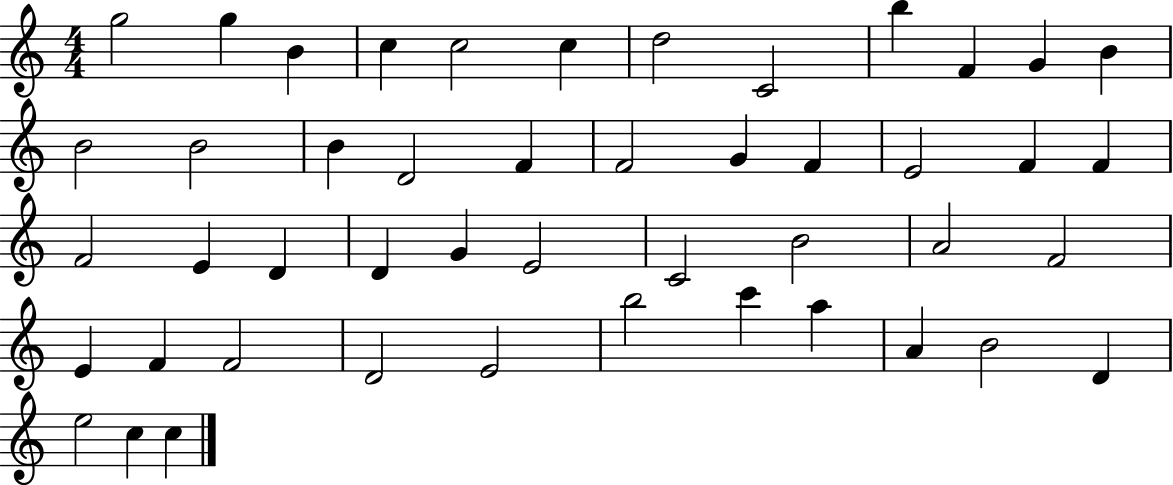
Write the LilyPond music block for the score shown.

{
  \clef treble
  \numericTimeSignature
  \time 4/4
  \key c \major
  g''2 g''4 b'4 | c''4 c''2 c''4 | d''2 c'2 | b''4 f'4 g'4 b'4 | \break b'2 b'2 | b'4 d'2 f'4 | f'2 g'4 f'4 | e'2 f'4 f'4 | \break f'2 e'4 d'4 | d'4 g'4 e'2 | c'2 b'2 | a'2 f'2 | \break e'4 f'4 f'2 | d'2 e'2 | b''2 c'''4 a''4 | a'4 b'2 d'4 | \break e''2 c''4 c''4 | \bar "|."
}